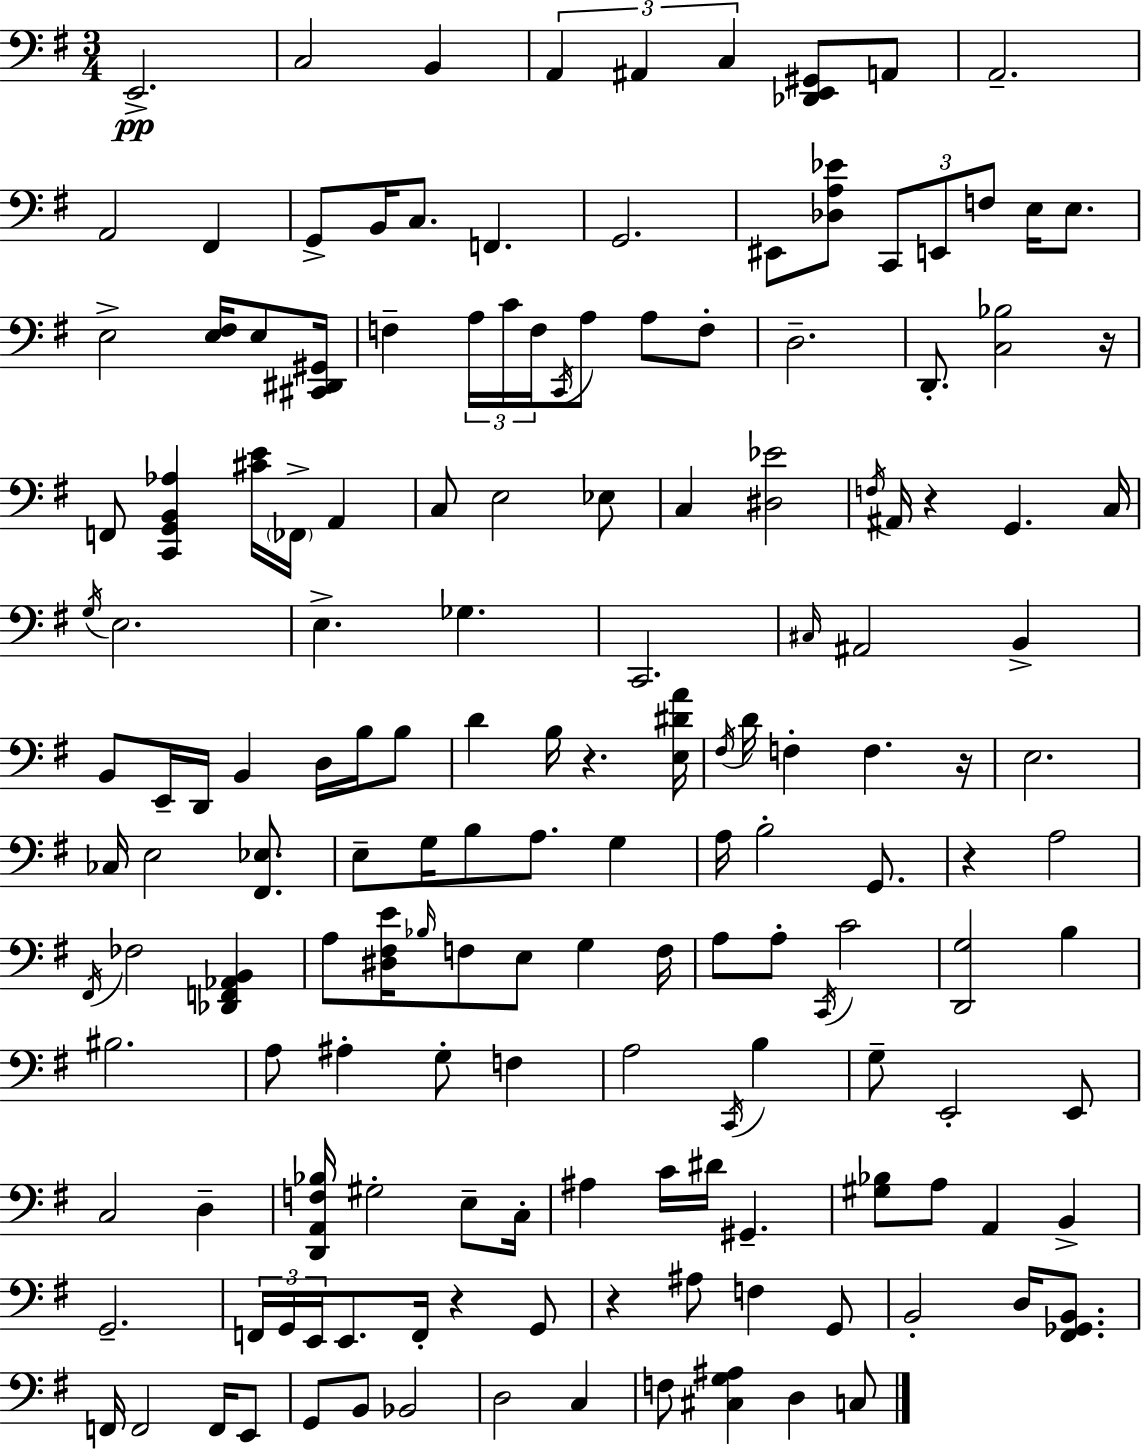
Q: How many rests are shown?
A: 7